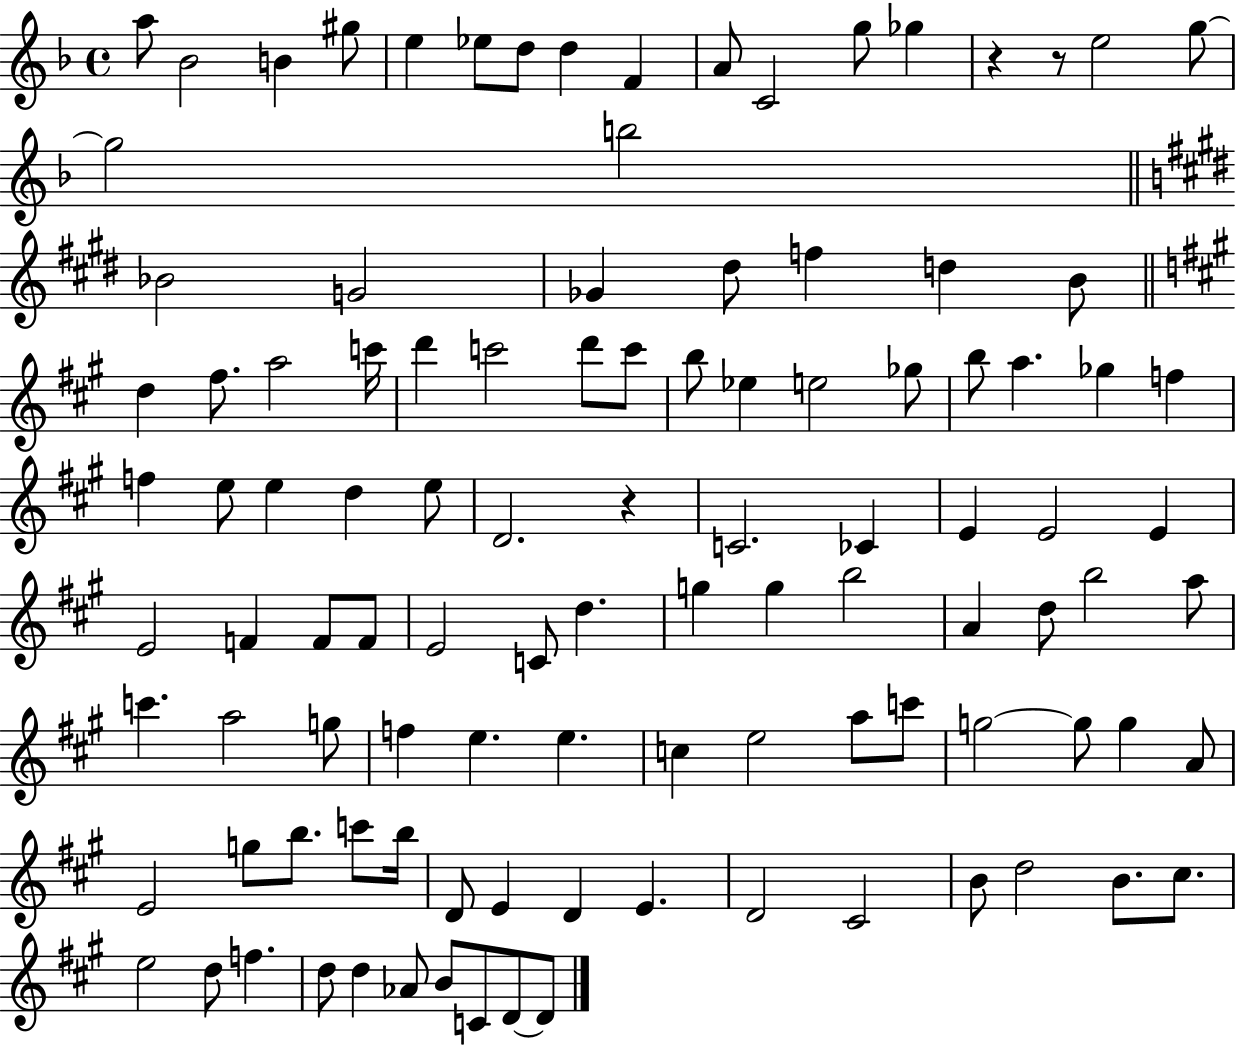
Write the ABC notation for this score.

X:1
T:
M:C
L:1/8
K:F
a B4 =B2 ^g | e2 _e d d2 F2 | A C4 g _g2 | z2 z e4 g- |
g4 =b4 ||
K:E
_B4 =G4 | _G2 d =f2 =d2 B ||
K:A
d2 f3/2 a4 =c'/2 | d'2 =c'4 d' =c' | b _e2 =e4 _g | b a3 _g2 =f2 |
=f2 e e2 d2 e | D6 z2 | =C6 _C2 | E2 E4 E2 |
E4 =F2 =F =F | E4 =C d3 | =g2 =g2 b4 | A2 d b4 a |
=c'3 a4 =g | =f2 e3 e3 | =c2 e4 a =c' | =g4- =g =g2 A |
E4 =g b3/2 =c' b/2 | D E2 D2 E3 | D4 C4 | B d4 B3/2 c3/2 |
e4 d =f3 | d d2 _A B =C D- D |]